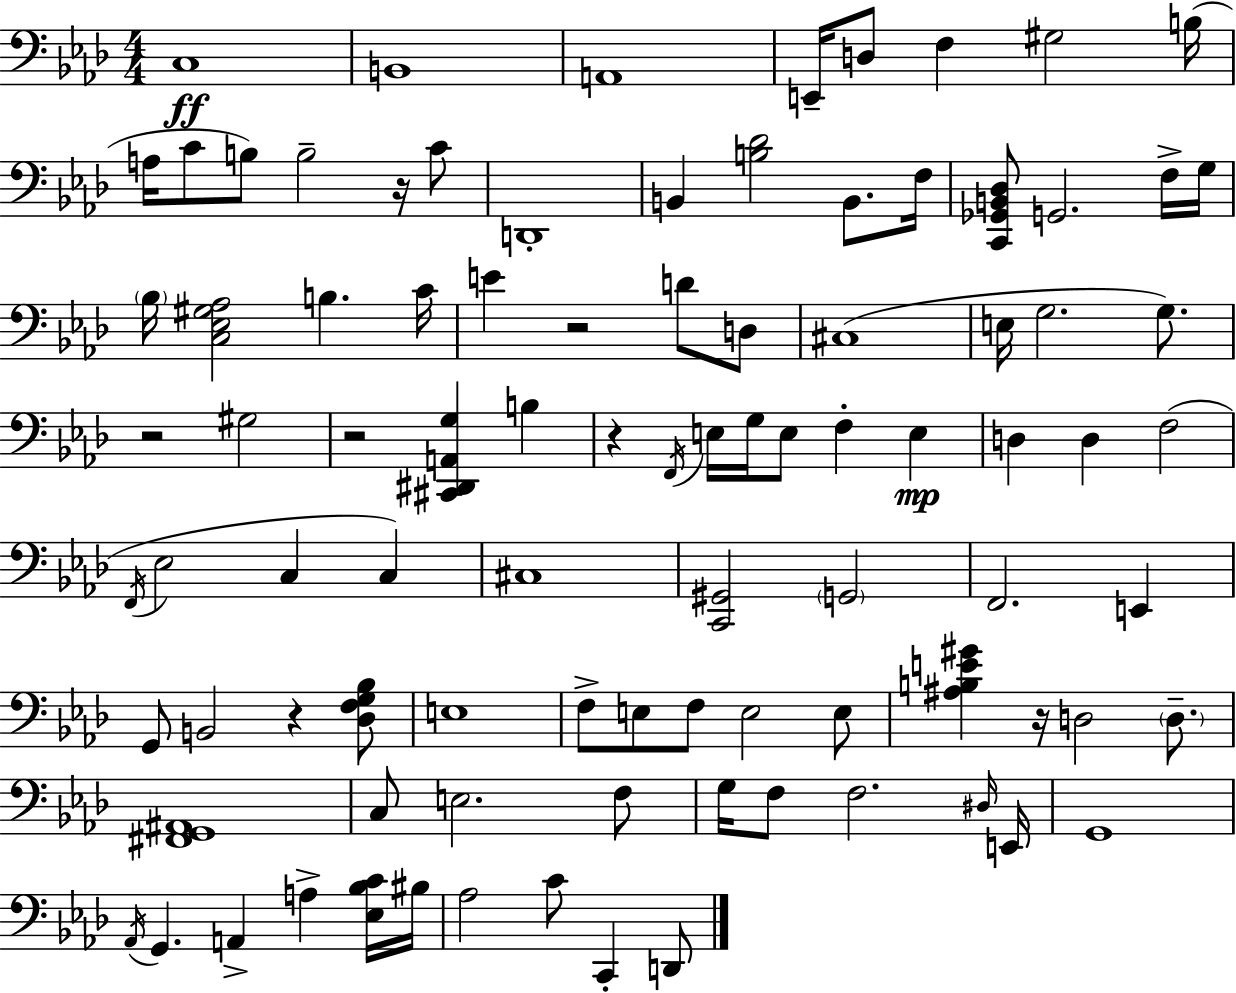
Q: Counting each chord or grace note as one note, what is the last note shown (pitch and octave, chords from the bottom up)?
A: D2